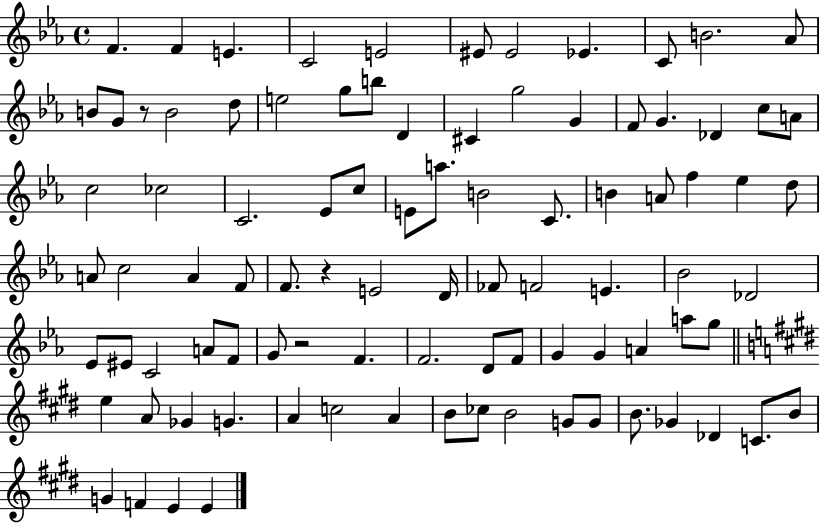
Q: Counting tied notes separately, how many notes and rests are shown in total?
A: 92